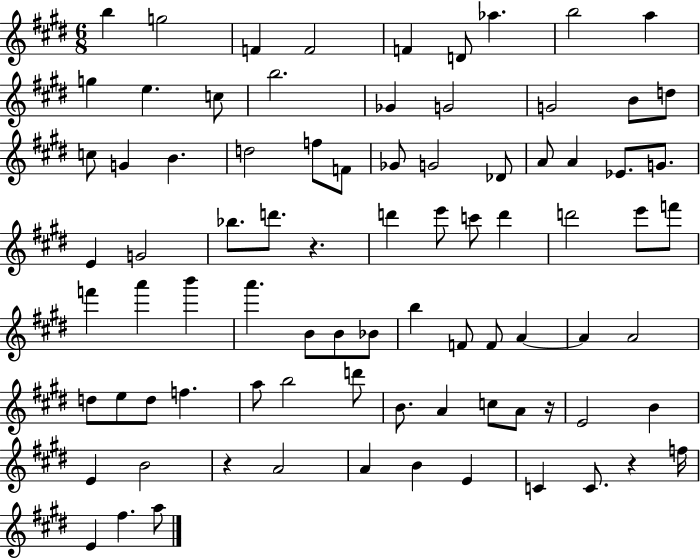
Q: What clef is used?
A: treble